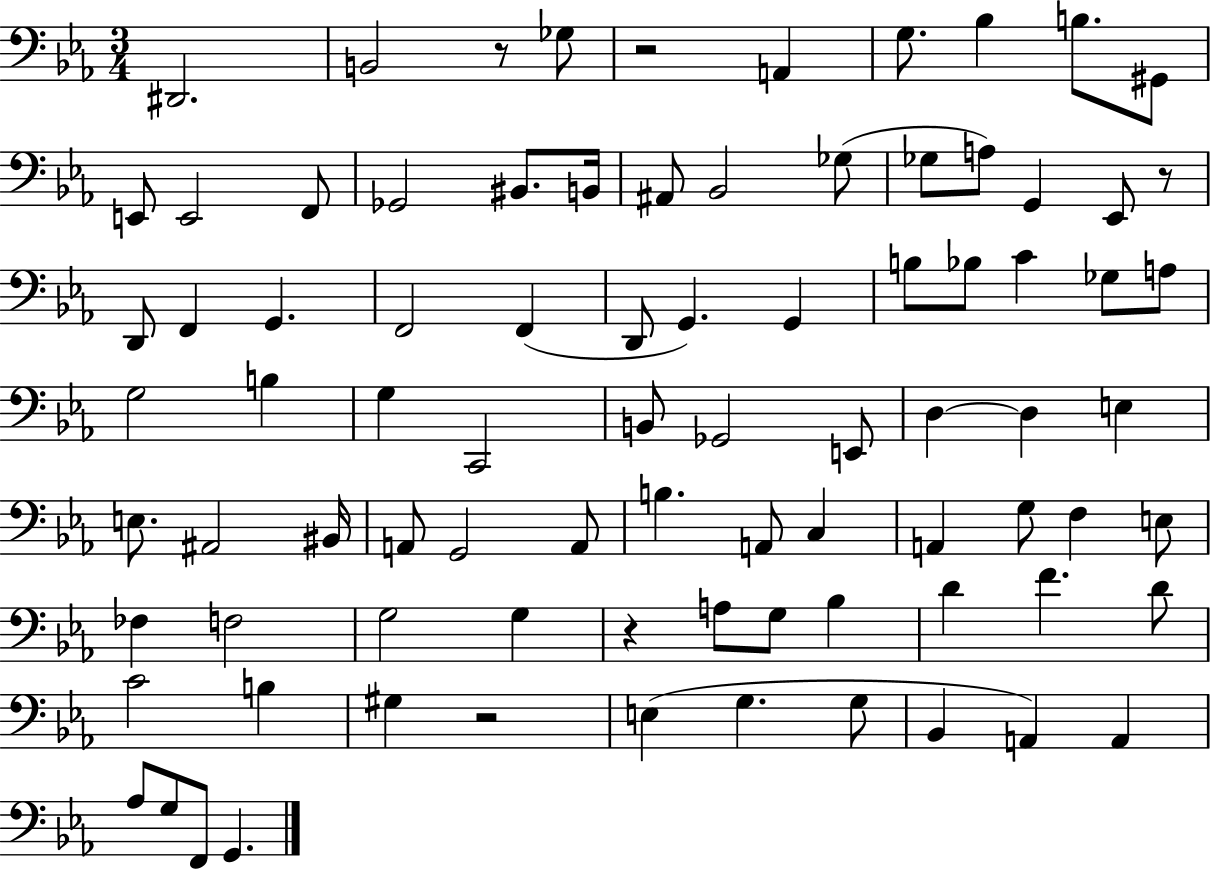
D#2/h. B2/h R/e Gb3/e R/h A2/q G3/e. Bb3/q B3/e. G#2/e E2/e E2/h F2/e Gb2/h B#2/e. B2/s A#2/e Bb2/h Gb3/e Gb3/e A3/e G2/q Eb2/e R/e D2/e F2/q G2/q. F2/h F2/q D2/e G2/q. G2/q B3/e Bb3/e C4/q Gb3/e A3/e G3/h B3/q G3/q C2/h B2/e Gb2/h E2/e D3/q D3/q E3/q E3/e. A#2/h B#2/s A2/e G2/h A2/e B3/q. A2/e C3/q A2/q G3/e F3/q E3/e Fb3/q F3/h G3/h G3/q R/q A3/e G3/e Bb3/q D4/q F4/q. D4/e C4/h B3/q G#3/q R/h E3/q G3/q. G3/e Bb2/q A2/q A2/q Ab3/e G3/e F2/e G2/q.